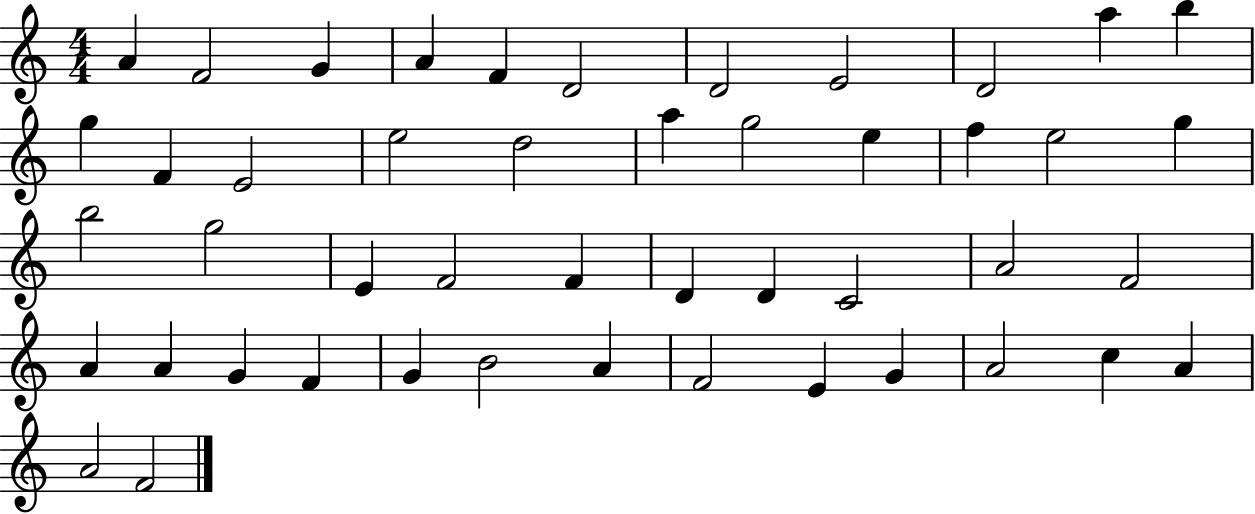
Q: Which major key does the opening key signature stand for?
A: C major